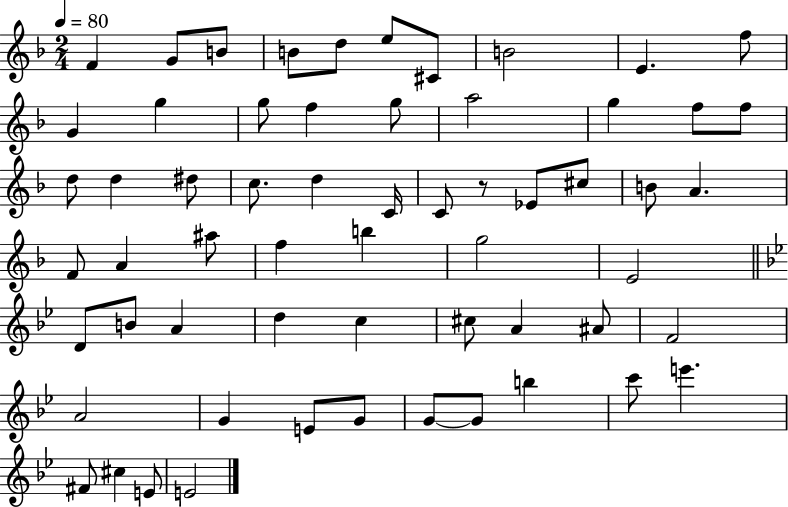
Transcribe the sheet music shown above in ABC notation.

X:1
T:
M:2/4
L:1/8
Q:1/4=80
K:F
F2 G =B | =B d e ^C | =B4 | E3 f |
G2 g2 | g f2 g | a4 | g2 f f |
d d2 ^d | c3/2 d2 C/2 | C z _E ^c | =B A3 |
F A2 ^a | f2 =b2 | g4 | E4 ||
K:Gm
D =B A2 | d2 c2 | ^c A2 ^A | F4 |
A4 | G2 =E G | G- G =b2 | c' =e'3 |
^F ^c2 =E | =E4 |]